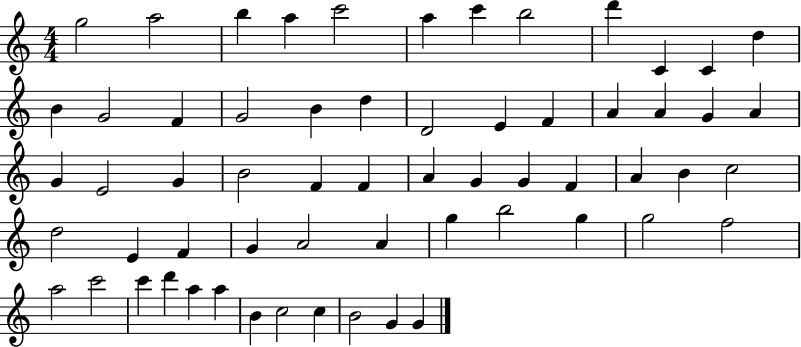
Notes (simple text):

G5/h A5/h B5/q A5/q C6/h A5/q C6/q B5/h D6/q C4/q C4/q D5/q B4/q G4/h F4/q G4/h B4/q D5/q D4/h E4/q F4/q A4/q A4/q G4/q A4/q G4/q E4/h G4/q B4/h F4/q F4/q A4/q G4/q G4/q F4/q A4/q B4/q C5/h D5/h E4/q F4/q G4/q A4/h A4/q G5/q B5/h G5/q G5/h F5/h A5/h C6/h C6/q D6/q A5/q A5/q B4/q C5/h C5/q B4/h G4/q G4/q